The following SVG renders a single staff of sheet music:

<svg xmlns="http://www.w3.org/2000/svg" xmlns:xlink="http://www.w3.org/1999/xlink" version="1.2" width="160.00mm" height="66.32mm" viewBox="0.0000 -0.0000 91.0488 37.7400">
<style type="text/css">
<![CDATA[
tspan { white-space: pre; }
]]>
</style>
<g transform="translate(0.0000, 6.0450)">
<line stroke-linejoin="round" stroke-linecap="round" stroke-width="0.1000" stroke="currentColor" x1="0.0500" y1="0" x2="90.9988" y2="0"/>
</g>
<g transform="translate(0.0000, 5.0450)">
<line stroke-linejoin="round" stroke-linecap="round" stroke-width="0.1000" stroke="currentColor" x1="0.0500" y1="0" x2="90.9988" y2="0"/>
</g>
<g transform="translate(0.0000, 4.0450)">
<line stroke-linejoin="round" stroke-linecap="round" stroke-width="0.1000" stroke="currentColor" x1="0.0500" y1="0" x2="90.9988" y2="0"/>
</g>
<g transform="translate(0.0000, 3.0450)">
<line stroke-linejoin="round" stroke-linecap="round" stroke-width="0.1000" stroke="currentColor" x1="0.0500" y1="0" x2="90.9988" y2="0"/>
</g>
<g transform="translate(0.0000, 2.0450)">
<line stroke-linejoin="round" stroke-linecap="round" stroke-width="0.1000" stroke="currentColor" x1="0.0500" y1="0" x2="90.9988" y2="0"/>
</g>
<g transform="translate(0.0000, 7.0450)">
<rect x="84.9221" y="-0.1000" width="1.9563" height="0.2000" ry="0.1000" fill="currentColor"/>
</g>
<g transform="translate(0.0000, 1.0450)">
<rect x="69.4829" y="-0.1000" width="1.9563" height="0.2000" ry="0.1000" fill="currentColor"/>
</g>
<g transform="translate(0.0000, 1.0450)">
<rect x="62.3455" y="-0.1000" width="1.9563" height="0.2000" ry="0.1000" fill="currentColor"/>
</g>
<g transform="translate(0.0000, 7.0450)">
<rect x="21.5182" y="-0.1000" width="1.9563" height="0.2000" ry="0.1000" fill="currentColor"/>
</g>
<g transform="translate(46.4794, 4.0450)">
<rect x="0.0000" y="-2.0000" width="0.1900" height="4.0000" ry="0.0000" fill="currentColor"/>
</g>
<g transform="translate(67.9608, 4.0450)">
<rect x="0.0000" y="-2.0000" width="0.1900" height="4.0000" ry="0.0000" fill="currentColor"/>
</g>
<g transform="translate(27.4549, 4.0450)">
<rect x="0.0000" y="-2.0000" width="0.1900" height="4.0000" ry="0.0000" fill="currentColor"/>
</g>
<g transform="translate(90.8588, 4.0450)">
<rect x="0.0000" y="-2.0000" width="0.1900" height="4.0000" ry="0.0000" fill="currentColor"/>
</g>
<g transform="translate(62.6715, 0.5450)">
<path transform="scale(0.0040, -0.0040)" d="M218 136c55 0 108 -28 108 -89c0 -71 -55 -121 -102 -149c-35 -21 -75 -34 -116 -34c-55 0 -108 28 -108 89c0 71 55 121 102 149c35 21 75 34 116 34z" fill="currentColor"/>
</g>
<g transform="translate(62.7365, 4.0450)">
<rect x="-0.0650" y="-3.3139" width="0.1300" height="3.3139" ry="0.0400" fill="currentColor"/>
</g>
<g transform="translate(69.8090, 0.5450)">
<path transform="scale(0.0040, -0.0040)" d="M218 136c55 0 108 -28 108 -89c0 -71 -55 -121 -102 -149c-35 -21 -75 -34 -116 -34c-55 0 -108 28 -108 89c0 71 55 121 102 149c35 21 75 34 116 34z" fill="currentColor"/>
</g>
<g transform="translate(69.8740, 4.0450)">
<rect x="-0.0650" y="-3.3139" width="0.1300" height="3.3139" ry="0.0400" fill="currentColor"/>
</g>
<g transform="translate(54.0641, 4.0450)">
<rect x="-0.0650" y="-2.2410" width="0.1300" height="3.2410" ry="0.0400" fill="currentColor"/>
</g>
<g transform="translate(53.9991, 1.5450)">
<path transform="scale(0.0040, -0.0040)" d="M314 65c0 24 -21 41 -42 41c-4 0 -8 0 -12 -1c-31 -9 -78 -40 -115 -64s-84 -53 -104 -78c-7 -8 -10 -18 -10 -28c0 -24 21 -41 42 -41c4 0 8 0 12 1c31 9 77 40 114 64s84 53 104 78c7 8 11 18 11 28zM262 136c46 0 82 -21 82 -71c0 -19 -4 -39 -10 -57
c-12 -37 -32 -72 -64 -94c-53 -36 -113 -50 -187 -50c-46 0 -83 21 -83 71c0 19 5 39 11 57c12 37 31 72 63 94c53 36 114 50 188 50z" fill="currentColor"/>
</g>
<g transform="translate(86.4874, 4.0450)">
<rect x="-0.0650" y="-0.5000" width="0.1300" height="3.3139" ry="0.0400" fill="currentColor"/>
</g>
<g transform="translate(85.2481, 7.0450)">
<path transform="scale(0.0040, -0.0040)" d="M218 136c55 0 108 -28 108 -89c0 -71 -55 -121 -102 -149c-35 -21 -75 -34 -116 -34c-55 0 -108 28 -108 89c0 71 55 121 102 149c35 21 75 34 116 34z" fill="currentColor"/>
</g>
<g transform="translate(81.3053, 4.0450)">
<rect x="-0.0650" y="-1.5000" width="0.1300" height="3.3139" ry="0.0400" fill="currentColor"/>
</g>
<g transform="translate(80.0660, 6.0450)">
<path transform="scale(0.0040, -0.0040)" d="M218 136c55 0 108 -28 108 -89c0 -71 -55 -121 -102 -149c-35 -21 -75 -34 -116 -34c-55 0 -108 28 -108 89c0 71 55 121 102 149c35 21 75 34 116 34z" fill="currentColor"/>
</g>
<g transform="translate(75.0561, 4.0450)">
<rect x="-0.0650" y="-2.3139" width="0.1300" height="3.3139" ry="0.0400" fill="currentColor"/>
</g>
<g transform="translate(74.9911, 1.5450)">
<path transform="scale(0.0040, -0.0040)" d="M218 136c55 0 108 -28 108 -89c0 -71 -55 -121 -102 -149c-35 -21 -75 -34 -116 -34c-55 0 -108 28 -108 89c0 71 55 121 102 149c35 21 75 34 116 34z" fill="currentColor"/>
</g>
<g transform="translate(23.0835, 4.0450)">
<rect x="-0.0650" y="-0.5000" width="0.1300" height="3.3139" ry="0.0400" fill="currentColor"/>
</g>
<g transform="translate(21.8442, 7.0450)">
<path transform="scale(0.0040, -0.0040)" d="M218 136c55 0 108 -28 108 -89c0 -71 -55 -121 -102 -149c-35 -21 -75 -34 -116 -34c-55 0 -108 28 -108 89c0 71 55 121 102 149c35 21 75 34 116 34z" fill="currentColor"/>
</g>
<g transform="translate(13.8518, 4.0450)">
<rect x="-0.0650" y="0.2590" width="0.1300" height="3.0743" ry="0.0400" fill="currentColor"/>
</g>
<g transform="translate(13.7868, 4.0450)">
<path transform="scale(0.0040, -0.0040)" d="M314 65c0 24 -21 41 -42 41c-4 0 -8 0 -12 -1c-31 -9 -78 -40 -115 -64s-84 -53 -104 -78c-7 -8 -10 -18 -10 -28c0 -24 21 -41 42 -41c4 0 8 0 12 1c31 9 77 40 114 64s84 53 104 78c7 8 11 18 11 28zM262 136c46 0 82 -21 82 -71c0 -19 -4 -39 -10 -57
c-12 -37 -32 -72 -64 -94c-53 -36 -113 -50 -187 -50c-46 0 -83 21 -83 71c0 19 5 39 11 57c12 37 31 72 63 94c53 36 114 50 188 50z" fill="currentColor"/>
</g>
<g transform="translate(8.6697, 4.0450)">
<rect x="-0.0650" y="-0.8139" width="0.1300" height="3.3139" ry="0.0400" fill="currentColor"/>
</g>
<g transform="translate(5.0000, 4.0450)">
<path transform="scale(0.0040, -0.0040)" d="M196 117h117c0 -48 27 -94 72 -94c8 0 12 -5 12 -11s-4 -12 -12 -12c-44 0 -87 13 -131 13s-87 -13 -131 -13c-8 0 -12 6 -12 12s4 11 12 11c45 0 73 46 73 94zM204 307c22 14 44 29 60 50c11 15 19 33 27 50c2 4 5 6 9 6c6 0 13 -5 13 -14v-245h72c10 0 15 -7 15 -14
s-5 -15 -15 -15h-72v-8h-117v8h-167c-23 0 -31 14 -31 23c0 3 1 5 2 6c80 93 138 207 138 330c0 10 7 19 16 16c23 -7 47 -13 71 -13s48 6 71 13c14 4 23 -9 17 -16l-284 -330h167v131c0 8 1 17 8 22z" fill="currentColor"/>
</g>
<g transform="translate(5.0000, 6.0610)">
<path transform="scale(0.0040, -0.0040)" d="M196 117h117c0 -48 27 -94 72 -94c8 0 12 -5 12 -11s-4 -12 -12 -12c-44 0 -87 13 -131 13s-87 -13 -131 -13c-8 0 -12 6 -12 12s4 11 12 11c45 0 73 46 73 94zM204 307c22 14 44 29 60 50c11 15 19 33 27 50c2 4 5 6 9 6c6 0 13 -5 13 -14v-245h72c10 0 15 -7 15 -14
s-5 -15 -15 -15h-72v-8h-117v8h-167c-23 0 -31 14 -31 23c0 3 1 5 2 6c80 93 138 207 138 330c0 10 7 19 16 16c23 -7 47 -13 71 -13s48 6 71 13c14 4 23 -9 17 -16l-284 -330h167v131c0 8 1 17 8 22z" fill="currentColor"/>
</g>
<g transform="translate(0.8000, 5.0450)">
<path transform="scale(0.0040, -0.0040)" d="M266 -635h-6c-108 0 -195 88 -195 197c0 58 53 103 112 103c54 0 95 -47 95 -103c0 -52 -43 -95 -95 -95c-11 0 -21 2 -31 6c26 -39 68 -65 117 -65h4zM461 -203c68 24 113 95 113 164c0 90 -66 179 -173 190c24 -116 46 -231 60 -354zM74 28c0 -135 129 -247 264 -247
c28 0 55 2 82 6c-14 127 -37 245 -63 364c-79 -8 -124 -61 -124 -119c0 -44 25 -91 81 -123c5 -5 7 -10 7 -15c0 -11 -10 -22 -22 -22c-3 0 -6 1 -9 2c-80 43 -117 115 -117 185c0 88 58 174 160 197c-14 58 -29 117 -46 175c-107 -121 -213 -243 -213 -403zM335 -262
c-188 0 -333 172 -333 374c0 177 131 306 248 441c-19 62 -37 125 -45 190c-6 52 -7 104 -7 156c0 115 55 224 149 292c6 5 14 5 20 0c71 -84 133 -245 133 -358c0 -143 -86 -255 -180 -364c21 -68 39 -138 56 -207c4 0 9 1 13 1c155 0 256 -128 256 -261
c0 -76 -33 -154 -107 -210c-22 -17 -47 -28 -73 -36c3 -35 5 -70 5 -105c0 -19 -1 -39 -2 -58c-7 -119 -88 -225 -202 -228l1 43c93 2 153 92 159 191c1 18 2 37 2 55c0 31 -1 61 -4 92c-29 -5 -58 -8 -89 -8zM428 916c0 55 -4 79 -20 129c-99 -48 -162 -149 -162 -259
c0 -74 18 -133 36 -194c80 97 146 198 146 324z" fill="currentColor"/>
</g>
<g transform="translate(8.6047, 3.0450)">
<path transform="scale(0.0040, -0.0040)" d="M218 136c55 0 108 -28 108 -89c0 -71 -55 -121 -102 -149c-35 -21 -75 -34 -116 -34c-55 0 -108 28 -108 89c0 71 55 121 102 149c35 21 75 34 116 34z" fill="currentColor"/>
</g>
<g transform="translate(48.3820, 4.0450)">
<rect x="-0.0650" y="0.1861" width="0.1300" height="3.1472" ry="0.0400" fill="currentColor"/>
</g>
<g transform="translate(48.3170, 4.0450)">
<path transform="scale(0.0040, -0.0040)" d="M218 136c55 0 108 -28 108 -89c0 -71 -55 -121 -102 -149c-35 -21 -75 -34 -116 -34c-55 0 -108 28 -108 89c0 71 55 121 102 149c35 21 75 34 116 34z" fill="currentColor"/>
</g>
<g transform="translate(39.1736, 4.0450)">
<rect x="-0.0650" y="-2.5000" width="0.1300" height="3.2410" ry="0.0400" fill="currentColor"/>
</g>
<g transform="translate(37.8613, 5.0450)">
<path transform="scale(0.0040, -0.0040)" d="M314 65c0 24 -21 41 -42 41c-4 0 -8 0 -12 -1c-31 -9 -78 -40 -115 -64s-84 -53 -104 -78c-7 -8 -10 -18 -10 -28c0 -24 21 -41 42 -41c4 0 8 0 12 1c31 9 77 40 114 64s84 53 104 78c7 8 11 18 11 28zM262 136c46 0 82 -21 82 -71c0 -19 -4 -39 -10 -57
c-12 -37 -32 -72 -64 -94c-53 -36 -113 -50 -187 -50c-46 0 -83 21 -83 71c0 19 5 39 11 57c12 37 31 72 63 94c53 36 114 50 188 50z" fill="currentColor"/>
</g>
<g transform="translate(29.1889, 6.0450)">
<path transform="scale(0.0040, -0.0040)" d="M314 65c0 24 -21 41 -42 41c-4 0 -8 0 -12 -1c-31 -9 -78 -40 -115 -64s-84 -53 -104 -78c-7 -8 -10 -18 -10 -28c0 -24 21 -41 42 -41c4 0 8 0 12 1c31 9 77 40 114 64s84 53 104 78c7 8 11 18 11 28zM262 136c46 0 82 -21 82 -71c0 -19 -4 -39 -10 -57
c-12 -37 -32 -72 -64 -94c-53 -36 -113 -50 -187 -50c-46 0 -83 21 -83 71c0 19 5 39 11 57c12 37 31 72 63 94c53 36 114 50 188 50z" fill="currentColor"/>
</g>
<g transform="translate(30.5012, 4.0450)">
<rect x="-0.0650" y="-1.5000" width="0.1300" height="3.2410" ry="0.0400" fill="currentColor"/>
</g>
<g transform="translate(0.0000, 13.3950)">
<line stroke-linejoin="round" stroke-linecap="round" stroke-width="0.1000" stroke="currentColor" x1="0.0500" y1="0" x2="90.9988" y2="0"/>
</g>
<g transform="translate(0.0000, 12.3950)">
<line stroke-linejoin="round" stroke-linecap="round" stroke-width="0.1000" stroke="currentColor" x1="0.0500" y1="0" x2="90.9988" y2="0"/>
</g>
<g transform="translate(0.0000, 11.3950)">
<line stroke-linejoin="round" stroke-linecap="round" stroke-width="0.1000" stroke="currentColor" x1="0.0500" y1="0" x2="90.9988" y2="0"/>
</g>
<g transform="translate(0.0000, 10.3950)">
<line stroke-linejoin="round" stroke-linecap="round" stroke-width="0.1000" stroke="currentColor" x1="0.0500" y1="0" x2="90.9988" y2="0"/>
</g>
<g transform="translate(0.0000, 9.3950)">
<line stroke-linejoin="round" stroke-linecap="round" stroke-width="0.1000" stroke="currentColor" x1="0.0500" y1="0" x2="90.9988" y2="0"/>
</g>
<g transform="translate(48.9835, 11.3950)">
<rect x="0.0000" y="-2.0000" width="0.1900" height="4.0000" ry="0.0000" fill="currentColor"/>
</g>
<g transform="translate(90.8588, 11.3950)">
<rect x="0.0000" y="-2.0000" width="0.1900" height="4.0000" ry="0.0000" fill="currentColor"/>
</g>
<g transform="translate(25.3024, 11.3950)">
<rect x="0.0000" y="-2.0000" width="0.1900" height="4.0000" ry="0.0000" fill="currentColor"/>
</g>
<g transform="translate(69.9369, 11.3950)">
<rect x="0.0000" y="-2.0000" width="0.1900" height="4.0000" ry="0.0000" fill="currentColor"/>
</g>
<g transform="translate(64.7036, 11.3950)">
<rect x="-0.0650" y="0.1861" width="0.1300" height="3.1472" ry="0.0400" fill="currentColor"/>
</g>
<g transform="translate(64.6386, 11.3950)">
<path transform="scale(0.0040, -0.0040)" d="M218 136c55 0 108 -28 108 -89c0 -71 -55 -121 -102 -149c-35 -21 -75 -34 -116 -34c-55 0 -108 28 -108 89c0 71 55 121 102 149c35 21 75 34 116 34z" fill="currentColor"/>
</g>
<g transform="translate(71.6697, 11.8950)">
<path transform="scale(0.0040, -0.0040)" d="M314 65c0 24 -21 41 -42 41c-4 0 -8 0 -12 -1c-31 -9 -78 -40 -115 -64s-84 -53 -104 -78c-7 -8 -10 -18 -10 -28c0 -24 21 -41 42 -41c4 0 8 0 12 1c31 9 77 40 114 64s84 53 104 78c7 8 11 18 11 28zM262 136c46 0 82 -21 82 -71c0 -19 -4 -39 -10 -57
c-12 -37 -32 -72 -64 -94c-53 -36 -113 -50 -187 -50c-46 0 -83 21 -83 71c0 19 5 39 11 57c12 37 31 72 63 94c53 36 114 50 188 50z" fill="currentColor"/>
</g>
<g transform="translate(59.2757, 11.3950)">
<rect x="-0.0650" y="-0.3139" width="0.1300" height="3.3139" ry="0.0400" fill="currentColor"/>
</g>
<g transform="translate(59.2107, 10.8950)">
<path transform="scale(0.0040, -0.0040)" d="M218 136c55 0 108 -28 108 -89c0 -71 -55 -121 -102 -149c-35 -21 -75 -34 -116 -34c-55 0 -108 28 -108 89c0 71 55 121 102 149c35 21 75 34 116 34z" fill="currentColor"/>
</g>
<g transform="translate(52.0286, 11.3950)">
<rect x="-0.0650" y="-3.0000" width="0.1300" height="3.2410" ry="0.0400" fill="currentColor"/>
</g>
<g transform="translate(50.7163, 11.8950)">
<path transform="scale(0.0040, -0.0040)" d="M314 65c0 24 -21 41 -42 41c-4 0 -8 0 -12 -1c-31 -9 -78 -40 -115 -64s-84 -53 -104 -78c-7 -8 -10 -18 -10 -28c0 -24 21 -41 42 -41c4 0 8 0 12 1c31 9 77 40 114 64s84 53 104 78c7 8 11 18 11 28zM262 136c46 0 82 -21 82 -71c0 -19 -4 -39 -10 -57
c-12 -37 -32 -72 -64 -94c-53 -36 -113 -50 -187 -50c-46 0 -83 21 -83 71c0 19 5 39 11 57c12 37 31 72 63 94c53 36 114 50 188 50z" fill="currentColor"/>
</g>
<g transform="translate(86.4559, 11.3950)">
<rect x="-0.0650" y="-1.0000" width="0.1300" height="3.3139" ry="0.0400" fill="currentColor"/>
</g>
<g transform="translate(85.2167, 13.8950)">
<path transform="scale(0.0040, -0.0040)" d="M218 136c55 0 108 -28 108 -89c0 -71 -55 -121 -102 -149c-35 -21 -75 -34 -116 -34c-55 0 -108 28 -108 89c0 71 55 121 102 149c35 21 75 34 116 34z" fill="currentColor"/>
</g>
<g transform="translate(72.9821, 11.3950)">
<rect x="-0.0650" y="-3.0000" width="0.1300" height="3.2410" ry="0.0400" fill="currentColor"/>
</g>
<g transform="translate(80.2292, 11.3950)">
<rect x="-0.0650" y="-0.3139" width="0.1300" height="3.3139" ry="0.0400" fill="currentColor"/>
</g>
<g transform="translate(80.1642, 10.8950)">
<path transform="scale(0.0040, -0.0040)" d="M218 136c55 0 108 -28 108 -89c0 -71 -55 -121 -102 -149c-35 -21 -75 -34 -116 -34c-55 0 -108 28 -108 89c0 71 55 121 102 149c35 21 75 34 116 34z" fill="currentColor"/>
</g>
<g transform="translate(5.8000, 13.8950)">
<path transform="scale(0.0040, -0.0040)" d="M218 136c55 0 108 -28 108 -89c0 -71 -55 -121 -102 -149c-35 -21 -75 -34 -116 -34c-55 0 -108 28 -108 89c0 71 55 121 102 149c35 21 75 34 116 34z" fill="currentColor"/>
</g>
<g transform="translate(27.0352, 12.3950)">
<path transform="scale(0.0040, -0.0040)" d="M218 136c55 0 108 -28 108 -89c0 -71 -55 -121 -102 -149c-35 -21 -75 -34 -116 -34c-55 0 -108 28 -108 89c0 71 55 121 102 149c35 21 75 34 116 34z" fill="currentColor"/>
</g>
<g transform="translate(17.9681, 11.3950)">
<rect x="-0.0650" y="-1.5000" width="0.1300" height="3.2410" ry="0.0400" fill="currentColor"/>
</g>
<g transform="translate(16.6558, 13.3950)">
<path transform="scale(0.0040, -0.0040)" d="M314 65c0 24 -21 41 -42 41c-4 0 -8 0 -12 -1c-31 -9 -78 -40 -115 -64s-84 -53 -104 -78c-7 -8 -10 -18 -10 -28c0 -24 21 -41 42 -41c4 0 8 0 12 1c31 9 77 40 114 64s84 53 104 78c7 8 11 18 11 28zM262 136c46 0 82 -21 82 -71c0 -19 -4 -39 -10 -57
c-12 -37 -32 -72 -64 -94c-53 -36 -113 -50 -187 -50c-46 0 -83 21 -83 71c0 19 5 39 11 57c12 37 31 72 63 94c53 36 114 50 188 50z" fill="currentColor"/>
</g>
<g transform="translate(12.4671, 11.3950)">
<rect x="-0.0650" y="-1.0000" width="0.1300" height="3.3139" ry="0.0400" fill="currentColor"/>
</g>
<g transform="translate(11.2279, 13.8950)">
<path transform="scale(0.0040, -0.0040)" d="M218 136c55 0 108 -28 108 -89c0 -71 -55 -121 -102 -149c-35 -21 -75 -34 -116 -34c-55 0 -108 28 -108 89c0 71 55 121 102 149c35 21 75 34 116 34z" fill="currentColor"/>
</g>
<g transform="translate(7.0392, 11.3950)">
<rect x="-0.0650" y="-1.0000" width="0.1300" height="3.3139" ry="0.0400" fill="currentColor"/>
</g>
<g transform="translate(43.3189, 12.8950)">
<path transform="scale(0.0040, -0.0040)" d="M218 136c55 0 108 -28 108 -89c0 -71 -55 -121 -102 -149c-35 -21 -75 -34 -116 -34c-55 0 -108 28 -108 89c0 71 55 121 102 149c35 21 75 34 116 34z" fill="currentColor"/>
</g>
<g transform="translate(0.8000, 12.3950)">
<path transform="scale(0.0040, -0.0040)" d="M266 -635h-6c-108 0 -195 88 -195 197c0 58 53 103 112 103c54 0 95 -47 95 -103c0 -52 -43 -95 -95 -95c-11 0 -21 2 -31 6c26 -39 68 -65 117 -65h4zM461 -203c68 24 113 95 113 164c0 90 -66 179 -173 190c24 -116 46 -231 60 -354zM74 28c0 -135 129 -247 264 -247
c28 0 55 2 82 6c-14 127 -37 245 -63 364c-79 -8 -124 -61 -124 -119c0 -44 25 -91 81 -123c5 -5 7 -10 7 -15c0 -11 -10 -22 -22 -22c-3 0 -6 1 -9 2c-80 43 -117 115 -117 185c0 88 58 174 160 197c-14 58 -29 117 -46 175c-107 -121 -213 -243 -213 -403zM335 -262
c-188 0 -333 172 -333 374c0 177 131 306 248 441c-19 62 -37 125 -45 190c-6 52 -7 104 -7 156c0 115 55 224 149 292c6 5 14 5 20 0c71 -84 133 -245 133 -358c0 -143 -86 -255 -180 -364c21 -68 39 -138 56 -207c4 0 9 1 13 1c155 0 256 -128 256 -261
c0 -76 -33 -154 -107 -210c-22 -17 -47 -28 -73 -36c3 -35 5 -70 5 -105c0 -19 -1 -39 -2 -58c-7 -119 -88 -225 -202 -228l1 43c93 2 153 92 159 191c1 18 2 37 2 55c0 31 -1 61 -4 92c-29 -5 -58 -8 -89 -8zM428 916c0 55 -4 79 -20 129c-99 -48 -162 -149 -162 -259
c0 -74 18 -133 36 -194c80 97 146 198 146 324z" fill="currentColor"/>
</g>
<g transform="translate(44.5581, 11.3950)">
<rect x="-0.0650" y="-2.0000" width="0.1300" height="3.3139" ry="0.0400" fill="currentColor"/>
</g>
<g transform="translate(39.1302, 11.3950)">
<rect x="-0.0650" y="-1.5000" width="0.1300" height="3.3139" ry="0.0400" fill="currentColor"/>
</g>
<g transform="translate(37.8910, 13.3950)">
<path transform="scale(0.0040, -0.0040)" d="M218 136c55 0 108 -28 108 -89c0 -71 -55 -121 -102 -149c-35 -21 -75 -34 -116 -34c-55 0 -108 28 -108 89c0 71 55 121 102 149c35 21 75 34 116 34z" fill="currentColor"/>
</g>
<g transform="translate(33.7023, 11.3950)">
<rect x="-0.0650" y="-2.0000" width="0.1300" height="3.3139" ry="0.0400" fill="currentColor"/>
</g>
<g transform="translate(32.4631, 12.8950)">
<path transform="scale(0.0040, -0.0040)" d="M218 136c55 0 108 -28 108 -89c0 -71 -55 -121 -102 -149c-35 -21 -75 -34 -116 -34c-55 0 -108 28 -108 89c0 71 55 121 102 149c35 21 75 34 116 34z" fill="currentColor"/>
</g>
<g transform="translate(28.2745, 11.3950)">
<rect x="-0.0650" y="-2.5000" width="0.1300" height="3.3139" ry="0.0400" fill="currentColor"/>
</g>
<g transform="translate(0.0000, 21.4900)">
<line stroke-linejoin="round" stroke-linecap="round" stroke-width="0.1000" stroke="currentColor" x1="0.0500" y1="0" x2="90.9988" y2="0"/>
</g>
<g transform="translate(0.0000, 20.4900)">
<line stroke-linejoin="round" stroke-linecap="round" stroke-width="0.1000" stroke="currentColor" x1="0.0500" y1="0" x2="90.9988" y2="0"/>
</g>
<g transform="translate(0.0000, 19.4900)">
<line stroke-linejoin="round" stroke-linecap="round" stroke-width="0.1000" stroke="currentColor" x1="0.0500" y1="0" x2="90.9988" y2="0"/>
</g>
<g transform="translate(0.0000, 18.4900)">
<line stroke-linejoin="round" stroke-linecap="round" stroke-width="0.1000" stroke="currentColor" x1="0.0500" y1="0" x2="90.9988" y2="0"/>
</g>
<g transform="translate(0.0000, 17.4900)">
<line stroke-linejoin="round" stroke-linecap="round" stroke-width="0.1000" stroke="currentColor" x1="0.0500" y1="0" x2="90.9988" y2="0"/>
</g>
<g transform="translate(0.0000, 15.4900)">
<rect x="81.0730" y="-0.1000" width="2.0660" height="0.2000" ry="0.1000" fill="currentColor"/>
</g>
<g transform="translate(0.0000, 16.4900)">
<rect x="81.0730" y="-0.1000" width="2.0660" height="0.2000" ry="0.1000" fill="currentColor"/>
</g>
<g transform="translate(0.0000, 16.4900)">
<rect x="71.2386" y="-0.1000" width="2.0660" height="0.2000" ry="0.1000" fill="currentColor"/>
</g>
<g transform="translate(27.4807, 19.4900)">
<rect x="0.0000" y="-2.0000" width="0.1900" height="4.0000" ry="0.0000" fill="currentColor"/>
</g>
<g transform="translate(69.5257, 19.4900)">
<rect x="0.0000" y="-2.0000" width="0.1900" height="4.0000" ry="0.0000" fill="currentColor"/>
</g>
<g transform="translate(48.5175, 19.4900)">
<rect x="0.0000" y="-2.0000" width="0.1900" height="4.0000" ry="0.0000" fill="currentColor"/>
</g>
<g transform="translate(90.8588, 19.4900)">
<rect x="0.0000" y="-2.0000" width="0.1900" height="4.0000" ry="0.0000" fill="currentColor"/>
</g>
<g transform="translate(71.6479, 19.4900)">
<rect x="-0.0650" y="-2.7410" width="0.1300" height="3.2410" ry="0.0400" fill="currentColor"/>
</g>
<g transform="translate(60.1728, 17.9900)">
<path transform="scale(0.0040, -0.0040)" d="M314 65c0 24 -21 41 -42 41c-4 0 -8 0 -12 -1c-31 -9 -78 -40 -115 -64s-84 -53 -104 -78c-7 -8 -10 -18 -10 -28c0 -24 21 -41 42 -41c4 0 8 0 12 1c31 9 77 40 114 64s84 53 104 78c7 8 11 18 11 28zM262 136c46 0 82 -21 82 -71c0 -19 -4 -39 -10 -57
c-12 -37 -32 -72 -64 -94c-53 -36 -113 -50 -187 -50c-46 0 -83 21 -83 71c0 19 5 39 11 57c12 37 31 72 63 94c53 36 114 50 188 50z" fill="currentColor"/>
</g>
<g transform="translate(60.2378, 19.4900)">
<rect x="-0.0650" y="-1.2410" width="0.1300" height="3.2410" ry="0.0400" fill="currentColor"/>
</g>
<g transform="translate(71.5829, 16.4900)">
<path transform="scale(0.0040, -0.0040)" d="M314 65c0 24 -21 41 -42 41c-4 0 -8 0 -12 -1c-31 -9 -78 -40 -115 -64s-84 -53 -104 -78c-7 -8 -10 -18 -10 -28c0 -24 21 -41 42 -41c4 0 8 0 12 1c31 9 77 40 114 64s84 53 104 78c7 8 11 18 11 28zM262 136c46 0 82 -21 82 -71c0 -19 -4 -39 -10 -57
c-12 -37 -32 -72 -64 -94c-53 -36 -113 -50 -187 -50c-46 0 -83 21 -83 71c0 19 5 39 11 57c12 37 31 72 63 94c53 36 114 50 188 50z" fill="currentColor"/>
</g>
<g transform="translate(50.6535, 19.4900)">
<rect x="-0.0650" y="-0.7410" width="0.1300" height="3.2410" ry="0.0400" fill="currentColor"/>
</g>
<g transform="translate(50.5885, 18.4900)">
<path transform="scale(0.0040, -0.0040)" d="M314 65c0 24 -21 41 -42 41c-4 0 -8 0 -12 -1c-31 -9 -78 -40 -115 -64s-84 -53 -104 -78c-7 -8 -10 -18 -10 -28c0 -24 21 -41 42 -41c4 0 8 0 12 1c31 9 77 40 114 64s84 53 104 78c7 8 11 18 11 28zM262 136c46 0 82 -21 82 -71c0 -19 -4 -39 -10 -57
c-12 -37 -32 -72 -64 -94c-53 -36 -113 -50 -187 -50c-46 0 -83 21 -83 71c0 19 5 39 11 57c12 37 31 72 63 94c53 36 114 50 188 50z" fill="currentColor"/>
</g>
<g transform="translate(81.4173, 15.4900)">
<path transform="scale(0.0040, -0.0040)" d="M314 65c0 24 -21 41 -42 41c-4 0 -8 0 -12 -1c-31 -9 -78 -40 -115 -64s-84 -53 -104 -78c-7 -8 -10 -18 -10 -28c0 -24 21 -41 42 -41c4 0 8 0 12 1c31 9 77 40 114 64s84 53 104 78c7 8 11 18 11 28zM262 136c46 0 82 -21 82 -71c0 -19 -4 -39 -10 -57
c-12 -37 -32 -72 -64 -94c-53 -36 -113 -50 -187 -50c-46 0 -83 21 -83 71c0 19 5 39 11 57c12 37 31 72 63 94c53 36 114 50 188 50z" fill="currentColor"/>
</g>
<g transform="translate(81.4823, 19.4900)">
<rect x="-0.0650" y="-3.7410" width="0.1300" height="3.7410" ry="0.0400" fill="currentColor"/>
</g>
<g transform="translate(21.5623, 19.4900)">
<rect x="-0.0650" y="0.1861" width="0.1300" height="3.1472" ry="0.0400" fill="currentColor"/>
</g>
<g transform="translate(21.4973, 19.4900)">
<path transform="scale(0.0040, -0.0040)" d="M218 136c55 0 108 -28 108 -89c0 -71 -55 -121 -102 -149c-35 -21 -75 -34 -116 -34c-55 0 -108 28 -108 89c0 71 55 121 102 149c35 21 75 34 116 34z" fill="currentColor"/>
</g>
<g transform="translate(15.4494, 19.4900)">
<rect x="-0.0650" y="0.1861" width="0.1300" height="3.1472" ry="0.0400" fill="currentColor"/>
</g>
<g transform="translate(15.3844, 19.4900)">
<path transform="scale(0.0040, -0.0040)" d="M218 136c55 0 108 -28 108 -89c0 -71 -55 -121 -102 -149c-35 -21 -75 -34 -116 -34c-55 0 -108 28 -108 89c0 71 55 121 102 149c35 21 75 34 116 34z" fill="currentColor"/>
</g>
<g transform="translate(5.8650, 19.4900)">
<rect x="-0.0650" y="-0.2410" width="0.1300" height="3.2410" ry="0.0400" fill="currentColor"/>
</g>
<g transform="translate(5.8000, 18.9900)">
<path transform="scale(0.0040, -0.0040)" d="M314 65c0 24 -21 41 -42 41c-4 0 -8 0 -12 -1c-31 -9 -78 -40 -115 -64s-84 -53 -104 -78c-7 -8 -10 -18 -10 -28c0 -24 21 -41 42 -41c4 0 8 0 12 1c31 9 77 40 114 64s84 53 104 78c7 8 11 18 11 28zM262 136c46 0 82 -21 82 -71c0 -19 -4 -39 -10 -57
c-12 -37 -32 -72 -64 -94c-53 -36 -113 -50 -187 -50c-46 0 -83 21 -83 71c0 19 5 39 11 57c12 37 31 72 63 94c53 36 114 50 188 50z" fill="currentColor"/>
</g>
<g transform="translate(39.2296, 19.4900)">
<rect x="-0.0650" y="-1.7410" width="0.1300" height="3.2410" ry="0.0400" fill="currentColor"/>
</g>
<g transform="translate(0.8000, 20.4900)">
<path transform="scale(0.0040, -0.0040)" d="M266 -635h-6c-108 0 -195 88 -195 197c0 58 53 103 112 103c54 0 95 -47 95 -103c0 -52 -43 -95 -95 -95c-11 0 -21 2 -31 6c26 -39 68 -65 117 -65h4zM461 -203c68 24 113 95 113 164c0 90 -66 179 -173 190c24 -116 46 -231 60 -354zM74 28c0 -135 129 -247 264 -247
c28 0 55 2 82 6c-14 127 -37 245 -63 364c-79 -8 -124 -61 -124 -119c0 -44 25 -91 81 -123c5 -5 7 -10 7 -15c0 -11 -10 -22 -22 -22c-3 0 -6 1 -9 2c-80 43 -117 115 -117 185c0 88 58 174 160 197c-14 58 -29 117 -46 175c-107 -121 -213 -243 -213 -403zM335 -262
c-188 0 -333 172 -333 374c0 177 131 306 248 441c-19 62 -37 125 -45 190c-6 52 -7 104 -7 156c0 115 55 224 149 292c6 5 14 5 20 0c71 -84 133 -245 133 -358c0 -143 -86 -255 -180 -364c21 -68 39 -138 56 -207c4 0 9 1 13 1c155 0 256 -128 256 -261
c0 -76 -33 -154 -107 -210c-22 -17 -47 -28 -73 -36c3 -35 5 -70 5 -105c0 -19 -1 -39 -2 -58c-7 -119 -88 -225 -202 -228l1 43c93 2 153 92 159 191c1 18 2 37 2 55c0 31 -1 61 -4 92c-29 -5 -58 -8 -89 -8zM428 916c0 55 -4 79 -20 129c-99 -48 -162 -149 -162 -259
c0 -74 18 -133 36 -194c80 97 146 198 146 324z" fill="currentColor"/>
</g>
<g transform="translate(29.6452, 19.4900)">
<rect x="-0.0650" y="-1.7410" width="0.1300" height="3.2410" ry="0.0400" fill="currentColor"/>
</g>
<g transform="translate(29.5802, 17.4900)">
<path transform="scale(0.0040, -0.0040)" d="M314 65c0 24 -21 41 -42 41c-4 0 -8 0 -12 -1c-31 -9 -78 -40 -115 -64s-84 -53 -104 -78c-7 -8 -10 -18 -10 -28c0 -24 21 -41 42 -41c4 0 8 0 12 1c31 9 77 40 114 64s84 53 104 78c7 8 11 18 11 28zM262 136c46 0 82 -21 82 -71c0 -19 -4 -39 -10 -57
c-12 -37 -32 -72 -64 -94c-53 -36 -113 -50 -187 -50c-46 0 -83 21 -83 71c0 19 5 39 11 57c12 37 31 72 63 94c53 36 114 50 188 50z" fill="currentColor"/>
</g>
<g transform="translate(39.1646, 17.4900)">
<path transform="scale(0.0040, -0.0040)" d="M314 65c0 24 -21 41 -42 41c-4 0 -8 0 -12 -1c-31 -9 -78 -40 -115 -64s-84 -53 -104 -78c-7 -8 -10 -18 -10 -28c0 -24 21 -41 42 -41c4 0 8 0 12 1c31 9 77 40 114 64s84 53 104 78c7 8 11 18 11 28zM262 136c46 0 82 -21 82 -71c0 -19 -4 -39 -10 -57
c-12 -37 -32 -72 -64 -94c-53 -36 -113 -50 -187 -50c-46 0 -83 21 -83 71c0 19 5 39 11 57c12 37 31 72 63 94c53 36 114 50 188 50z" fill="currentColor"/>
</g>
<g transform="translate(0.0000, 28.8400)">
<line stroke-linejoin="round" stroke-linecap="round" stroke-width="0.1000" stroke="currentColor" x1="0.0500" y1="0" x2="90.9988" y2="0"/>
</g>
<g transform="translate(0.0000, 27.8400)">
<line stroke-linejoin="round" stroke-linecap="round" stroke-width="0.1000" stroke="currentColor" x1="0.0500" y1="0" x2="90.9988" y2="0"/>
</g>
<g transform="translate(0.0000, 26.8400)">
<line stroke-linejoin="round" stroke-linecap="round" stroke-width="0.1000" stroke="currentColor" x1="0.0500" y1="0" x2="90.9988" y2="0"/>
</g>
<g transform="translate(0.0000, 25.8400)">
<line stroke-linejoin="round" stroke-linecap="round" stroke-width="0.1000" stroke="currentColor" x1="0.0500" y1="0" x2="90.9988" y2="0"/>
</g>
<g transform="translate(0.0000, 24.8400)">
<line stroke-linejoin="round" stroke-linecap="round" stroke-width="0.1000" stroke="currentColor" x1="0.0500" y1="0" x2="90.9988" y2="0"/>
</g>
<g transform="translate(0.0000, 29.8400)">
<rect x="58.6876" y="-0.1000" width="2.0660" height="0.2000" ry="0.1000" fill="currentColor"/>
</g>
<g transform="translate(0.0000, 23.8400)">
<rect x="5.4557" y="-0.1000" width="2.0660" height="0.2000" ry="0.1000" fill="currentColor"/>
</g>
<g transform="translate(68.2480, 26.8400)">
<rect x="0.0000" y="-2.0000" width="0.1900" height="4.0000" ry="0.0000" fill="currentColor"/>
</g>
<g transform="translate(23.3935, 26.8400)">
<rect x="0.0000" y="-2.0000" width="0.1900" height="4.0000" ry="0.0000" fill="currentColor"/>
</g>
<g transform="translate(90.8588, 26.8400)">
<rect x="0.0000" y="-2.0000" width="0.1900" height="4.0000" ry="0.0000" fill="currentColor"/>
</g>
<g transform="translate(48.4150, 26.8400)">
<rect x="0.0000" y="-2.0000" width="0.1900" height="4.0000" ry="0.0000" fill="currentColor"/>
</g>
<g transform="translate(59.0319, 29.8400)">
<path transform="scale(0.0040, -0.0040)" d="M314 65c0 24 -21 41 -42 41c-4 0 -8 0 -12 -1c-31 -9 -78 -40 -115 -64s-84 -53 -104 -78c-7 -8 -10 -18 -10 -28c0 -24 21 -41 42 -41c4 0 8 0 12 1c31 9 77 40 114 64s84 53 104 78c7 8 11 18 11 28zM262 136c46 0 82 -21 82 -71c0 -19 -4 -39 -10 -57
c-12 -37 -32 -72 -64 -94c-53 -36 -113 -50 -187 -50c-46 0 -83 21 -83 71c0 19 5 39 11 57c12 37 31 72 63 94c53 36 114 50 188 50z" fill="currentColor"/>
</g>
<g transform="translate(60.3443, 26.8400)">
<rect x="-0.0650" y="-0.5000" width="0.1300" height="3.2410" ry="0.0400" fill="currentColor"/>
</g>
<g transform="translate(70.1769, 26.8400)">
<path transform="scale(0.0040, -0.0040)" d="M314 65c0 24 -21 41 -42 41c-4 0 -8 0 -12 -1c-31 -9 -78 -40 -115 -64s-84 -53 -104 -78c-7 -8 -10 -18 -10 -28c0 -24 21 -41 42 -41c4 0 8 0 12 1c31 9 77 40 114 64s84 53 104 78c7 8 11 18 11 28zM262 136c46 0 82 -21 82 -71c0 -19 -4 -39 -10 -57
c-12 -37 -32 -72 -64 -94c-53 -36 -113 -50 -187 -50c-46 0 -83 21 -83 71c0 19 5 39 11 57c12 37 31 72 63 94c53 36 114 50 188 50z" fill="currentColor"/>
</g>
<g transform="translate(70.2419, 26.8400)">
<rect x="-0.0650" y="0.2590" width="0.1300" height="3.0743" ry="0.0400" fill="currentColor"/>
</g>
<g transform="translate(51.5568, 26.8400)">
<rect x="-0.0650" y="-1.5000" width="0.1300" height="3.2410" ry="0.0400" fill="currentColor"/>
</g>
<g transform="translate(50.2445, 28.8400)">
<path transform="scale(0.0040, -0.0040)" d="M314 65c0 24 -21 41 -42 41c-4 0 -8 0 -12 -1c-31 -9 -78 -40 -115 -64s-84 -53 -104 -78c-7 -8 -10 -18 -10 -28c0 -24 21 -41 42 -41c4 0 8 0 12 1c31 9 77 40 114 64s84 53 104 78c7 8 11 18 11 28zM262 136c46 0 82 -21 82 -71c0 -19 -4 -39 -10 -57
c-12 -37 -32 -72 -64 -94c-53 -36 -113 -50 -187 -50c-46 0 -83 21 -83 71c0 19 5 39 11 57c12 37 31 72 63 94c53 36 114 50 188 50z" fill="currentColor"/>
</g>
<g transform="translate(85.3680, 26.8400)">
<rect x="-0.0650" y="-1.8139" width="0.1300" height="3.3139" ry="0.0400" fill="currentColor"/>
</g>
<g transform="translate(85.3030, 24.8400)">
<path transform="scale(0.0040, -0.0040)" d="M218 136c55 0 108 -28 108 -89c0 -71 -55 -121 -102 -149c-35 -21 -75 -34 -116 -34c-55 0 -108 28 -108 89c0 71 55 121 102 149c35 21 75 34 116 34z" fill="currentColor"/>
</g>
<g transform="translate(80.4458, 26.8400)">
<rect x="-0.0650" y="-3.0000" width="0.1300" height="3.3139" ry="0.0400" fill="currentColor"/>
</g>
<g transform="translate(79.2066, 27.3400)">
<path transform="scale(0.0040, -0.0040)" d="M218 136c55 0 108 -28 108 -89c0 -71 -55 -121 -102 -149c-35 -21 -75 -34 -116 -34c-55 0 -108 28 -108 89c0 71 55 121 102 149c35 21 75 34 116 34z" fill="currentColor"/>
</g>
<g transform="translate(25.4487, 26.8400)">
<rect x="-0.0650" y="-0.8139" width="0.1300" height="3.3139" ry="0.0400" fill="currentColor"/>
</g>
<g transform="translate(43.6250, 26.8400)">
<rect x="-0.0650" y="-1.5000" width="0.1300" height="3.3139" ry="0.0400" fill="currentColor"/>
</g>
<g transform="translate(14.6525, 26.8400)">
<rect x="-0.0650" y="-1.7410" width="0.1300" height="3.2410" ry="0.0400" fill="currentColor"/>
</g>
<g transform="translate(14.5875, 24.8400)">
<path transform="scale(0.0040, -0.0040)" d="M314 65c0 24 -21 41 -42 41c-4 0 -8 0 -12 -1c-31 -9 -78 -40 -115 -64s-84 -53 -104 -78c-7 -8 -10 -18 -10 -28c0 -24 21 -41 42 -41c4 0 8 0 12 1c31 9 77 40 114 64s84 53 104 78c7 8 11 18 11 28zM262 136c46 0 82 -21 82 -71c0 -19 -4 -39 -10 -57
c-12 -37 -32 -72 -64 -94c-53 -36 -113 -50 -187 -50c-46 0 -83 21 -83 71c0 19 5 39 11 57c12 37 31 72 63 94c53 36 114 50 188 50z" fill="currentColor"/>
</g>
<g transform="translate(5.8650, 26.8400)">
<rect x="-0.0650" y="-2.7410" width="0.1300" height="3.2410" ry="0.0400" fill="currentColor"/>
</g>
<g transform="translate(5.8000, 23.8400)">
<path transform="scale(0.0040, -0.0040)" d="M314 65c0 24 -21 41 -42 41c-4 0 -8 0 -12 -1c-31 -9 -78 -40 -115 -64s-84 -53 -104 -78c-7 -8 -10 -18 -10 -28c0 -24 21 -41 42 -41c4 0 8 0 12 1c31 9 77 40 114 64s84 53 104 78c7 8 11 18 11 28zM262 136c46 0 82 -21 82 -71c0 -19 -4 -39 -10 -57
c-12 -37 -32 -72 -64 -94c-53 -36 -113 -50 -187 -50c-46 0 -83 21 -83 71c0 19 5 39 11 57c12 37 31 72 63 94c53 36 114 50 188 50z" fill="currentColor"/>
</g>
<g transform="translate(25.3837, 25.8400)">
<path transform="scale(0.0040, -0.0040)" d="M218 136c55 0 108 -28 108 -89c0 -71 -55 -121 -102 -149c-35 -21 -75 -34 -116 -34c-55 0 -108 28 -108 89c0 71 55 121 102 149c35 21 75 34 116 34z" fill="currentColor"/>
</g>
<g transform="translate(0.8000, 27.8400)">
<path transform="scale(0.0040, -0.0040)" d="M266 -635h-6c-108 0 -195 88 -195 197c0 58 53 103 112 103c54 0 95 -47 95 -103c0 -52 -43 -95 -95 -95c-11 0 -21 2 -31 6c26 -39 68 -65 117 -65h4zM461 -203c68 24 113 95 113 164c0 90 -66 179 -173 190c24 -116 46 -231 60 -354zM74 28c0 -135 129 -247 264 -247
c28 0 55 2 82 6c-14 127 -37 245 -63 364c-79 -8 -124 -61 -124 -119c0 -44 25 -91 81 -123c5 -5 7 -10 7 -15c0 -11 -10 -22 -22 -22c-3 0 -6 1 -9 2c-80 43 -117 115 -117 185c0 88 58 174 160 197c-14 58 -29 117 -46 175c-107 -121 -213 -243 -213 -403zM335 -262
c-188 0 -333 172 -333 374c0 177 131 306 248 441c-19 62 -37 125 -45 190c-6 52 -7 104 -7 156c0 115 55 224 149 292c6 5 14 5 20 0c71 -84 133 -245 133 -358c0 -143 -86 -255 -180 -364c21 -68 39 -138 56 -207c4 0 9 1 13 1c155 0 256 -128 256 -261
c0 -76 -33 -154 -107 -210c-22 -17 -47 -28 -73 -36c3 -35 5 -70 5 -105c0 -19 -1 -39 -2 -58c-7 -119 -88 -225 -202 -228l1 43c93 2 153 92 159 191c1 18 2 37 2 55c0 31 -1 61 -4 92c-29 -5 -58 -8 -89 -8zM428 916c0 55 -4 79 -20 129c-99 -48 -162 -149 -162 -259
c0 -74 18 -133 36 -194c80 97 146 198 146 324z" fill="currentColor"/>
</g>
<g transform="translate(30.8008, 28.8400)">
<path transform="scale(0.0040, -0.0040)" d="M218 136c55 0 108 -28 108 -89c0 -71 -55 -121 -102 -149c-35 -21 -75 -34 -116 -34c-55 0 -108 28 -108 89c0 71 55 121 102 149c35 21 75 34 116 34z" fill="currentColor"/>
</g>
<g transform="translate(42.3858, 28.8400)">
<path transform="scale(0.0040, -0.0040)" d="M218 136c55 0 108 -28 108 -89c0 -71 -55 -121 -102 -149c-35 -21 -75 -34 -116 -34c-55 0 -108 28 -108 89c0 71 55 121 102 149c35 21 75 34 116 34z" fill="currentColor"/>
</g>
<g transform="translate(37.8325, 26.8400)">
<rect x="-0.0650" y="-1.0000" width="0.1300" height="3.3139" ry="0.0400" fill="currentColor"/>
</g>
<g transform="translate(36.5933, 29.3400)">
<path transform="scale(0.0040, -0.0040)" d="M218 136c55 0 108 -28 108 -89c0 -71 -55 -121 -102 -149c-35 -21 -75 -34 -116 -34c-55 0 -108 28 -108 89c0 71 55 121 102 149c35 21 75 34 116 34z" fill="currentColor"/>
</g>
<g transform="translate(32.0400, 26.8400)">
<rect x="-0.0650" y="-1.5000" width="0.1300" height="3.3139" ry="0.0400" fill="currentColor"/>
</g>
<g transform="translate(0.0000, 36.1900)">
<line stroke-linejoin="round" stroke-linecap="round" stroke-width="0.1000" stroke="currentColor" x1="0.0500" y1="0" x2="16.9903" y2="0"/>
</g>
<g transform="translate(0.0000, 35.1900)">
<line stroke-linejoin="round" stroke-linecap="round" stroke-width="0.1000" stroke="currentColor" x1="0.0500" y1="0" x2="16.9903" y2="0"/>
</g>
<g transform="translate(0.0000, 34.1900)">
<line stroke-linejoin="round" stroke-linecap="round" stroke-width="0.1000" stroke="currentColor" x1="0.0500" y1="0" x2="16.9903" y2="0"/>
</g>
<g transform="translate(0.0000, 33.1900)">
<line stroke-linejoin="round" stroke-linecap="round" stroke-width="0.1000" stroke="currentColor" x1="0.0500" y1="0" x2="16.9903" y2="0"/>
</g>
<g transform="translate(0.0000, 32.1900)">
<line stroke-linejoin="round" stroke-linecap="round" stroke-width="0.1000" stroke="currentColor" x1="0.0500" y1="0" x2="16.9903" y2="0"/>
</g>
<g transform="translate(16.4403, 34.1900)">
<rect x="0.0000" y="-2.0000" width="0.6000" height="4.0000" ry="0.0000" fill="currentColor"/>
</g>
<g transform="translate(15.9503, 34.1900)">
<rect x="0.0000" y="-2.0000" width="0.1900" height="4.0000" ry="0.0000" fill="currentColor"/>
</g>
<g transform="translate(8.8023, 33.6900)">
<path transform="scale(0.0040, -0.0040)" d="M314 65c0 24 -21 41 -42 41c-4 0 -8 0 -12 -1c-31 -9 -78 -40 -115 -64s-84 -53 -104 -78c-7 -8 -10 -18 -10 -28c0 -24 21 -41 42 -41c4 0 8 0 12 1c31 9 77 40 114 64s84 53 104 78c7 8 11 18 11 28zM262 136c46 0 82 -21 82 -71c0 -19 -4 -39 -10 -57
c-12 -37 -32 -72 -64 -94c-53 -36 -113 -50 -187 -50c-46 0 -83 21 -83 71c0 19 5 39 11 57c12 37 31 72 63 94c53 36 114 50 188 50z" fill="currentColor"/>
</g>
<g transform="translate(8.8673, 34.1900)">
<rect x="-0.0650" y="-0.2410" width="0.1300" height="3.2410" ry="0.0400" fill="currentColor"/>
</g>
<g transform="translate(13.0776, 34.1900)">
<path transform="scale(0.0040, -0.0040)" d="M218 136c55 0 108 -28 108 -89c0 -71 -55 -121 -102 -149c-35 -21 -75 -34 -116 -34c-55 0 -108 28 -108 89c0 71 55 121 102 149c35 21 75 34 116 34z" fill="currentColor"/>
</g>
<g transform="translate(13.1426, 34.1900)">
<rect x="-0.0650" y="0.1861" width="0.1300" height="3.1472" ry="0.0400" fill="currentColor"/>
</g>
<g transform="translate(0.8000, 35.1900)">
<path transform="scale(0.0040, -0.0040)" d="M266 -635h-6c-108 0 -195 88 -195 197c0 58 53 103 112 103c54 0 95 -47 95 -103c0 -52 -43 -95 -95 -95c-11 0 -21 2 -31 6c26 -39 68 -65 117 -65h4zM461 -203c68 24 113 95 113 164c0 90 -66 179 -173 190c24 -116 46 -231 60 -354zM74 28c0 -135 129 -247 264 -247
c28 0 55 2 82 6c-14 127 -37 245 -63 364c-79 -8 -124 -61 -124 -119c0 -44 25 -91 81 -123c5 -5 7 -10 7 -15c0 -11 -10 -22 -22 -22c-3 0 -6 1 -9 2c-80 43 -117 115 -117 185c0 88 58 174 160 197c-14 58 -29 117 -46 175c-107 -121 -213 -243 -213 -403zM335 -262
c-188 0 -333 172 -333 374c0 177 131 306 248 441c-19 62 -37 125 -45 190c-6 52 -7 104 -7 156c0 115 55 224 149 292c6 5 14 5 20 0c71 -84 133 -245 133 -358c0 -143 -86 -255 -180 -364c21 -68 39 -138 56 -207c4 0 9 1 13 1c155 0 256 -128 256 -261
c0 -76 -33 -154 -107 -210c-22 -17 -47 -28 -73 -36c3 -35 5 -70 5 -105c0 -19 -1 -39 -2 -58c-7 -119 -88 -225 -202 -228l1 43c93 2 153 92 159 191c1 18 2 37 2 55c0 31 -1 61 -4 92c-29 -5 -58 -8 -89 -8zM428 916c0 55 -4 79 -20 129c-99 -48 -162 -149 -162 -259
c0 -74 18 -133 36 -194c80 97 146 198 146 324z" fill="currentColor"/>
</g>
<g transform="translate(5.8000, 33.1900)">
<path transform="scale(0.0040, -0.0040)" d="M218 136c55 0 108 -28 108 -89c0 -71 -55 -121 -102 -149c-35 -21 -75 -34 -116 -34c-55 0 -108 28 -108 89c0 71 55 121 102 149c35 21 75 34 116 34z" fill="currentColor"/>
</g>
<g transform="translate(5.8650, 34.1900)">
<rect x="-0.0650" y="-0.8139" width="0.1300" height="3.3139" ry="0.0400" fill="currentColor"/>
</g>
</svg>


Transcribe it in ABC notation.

X:1
T:
M:4/4
L:1/8
K:C
d2 B4 C2 | E4 G4 | B2 g4 b2 | b2 g2 E2 C2 |
D2 D2 E4 | G2 F2 E2 F2 | A4 c2 B2 | A4 c2 D2 |
c4 B2 B2 | f4 f4 | d4 e4 | a4 c'4 |
a4 f4 | d2 E2 D2 E2 | E4 C4 | B4 A2 f2 |
d2 c4 B2 |]